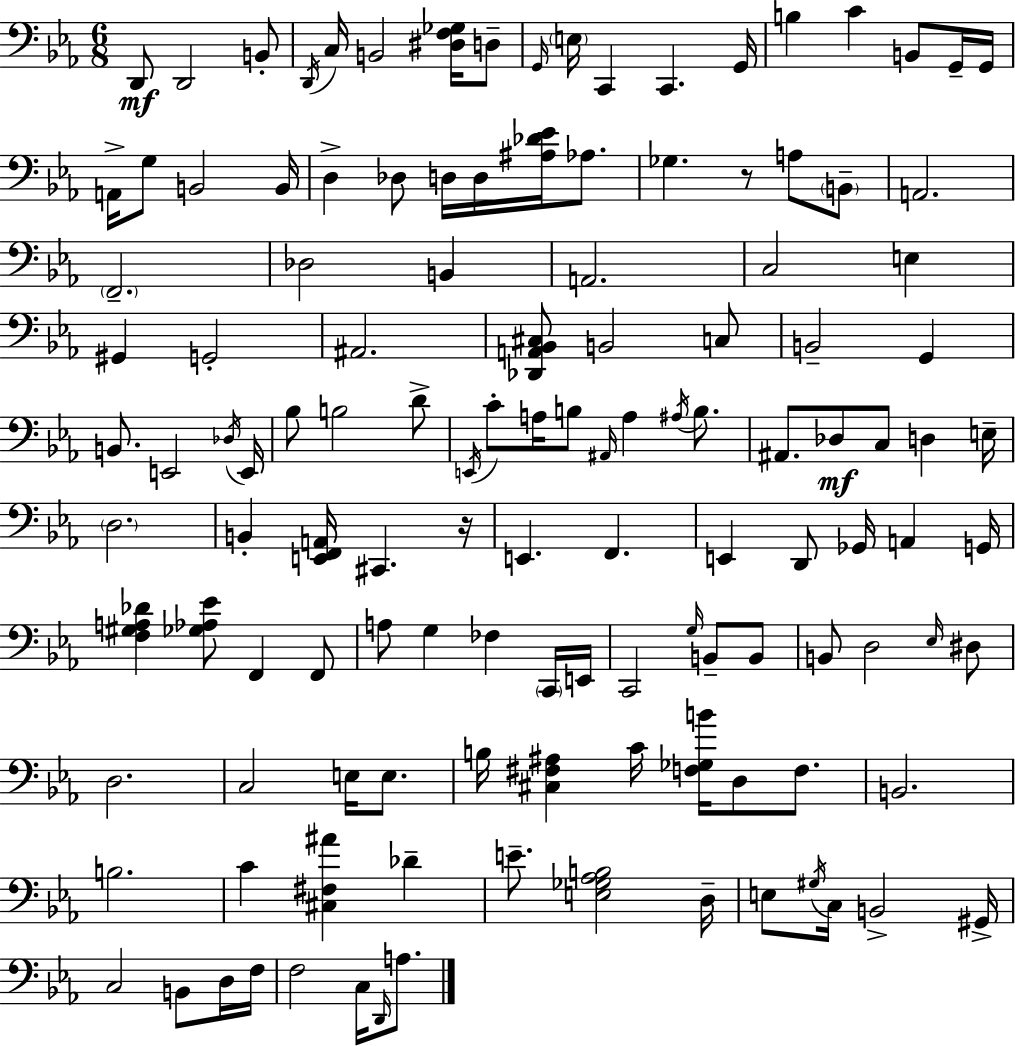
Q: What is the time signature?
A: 6/8